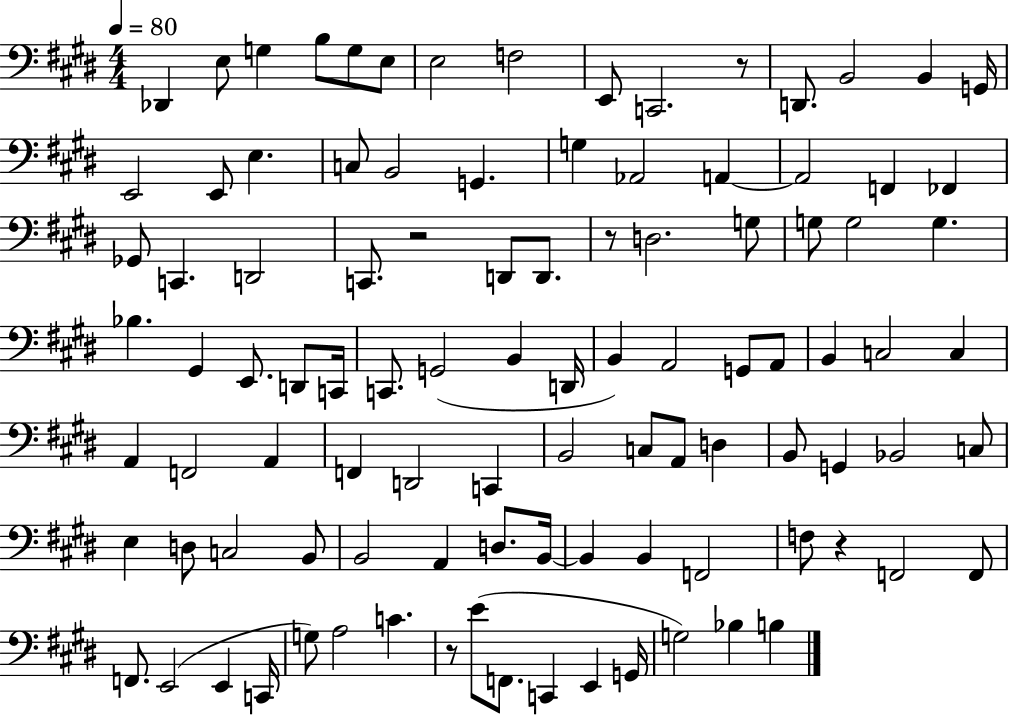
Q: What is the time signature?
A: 4/4